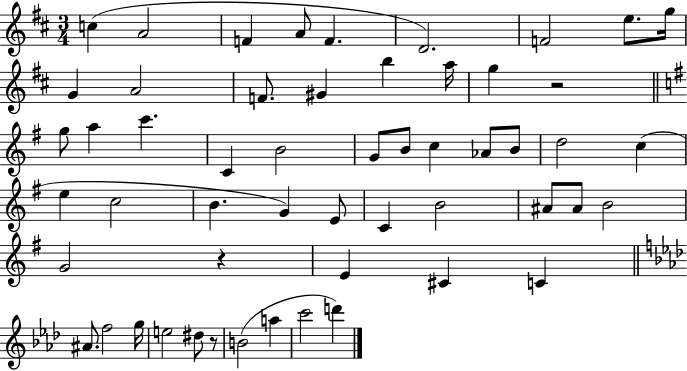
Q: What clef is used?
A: treble